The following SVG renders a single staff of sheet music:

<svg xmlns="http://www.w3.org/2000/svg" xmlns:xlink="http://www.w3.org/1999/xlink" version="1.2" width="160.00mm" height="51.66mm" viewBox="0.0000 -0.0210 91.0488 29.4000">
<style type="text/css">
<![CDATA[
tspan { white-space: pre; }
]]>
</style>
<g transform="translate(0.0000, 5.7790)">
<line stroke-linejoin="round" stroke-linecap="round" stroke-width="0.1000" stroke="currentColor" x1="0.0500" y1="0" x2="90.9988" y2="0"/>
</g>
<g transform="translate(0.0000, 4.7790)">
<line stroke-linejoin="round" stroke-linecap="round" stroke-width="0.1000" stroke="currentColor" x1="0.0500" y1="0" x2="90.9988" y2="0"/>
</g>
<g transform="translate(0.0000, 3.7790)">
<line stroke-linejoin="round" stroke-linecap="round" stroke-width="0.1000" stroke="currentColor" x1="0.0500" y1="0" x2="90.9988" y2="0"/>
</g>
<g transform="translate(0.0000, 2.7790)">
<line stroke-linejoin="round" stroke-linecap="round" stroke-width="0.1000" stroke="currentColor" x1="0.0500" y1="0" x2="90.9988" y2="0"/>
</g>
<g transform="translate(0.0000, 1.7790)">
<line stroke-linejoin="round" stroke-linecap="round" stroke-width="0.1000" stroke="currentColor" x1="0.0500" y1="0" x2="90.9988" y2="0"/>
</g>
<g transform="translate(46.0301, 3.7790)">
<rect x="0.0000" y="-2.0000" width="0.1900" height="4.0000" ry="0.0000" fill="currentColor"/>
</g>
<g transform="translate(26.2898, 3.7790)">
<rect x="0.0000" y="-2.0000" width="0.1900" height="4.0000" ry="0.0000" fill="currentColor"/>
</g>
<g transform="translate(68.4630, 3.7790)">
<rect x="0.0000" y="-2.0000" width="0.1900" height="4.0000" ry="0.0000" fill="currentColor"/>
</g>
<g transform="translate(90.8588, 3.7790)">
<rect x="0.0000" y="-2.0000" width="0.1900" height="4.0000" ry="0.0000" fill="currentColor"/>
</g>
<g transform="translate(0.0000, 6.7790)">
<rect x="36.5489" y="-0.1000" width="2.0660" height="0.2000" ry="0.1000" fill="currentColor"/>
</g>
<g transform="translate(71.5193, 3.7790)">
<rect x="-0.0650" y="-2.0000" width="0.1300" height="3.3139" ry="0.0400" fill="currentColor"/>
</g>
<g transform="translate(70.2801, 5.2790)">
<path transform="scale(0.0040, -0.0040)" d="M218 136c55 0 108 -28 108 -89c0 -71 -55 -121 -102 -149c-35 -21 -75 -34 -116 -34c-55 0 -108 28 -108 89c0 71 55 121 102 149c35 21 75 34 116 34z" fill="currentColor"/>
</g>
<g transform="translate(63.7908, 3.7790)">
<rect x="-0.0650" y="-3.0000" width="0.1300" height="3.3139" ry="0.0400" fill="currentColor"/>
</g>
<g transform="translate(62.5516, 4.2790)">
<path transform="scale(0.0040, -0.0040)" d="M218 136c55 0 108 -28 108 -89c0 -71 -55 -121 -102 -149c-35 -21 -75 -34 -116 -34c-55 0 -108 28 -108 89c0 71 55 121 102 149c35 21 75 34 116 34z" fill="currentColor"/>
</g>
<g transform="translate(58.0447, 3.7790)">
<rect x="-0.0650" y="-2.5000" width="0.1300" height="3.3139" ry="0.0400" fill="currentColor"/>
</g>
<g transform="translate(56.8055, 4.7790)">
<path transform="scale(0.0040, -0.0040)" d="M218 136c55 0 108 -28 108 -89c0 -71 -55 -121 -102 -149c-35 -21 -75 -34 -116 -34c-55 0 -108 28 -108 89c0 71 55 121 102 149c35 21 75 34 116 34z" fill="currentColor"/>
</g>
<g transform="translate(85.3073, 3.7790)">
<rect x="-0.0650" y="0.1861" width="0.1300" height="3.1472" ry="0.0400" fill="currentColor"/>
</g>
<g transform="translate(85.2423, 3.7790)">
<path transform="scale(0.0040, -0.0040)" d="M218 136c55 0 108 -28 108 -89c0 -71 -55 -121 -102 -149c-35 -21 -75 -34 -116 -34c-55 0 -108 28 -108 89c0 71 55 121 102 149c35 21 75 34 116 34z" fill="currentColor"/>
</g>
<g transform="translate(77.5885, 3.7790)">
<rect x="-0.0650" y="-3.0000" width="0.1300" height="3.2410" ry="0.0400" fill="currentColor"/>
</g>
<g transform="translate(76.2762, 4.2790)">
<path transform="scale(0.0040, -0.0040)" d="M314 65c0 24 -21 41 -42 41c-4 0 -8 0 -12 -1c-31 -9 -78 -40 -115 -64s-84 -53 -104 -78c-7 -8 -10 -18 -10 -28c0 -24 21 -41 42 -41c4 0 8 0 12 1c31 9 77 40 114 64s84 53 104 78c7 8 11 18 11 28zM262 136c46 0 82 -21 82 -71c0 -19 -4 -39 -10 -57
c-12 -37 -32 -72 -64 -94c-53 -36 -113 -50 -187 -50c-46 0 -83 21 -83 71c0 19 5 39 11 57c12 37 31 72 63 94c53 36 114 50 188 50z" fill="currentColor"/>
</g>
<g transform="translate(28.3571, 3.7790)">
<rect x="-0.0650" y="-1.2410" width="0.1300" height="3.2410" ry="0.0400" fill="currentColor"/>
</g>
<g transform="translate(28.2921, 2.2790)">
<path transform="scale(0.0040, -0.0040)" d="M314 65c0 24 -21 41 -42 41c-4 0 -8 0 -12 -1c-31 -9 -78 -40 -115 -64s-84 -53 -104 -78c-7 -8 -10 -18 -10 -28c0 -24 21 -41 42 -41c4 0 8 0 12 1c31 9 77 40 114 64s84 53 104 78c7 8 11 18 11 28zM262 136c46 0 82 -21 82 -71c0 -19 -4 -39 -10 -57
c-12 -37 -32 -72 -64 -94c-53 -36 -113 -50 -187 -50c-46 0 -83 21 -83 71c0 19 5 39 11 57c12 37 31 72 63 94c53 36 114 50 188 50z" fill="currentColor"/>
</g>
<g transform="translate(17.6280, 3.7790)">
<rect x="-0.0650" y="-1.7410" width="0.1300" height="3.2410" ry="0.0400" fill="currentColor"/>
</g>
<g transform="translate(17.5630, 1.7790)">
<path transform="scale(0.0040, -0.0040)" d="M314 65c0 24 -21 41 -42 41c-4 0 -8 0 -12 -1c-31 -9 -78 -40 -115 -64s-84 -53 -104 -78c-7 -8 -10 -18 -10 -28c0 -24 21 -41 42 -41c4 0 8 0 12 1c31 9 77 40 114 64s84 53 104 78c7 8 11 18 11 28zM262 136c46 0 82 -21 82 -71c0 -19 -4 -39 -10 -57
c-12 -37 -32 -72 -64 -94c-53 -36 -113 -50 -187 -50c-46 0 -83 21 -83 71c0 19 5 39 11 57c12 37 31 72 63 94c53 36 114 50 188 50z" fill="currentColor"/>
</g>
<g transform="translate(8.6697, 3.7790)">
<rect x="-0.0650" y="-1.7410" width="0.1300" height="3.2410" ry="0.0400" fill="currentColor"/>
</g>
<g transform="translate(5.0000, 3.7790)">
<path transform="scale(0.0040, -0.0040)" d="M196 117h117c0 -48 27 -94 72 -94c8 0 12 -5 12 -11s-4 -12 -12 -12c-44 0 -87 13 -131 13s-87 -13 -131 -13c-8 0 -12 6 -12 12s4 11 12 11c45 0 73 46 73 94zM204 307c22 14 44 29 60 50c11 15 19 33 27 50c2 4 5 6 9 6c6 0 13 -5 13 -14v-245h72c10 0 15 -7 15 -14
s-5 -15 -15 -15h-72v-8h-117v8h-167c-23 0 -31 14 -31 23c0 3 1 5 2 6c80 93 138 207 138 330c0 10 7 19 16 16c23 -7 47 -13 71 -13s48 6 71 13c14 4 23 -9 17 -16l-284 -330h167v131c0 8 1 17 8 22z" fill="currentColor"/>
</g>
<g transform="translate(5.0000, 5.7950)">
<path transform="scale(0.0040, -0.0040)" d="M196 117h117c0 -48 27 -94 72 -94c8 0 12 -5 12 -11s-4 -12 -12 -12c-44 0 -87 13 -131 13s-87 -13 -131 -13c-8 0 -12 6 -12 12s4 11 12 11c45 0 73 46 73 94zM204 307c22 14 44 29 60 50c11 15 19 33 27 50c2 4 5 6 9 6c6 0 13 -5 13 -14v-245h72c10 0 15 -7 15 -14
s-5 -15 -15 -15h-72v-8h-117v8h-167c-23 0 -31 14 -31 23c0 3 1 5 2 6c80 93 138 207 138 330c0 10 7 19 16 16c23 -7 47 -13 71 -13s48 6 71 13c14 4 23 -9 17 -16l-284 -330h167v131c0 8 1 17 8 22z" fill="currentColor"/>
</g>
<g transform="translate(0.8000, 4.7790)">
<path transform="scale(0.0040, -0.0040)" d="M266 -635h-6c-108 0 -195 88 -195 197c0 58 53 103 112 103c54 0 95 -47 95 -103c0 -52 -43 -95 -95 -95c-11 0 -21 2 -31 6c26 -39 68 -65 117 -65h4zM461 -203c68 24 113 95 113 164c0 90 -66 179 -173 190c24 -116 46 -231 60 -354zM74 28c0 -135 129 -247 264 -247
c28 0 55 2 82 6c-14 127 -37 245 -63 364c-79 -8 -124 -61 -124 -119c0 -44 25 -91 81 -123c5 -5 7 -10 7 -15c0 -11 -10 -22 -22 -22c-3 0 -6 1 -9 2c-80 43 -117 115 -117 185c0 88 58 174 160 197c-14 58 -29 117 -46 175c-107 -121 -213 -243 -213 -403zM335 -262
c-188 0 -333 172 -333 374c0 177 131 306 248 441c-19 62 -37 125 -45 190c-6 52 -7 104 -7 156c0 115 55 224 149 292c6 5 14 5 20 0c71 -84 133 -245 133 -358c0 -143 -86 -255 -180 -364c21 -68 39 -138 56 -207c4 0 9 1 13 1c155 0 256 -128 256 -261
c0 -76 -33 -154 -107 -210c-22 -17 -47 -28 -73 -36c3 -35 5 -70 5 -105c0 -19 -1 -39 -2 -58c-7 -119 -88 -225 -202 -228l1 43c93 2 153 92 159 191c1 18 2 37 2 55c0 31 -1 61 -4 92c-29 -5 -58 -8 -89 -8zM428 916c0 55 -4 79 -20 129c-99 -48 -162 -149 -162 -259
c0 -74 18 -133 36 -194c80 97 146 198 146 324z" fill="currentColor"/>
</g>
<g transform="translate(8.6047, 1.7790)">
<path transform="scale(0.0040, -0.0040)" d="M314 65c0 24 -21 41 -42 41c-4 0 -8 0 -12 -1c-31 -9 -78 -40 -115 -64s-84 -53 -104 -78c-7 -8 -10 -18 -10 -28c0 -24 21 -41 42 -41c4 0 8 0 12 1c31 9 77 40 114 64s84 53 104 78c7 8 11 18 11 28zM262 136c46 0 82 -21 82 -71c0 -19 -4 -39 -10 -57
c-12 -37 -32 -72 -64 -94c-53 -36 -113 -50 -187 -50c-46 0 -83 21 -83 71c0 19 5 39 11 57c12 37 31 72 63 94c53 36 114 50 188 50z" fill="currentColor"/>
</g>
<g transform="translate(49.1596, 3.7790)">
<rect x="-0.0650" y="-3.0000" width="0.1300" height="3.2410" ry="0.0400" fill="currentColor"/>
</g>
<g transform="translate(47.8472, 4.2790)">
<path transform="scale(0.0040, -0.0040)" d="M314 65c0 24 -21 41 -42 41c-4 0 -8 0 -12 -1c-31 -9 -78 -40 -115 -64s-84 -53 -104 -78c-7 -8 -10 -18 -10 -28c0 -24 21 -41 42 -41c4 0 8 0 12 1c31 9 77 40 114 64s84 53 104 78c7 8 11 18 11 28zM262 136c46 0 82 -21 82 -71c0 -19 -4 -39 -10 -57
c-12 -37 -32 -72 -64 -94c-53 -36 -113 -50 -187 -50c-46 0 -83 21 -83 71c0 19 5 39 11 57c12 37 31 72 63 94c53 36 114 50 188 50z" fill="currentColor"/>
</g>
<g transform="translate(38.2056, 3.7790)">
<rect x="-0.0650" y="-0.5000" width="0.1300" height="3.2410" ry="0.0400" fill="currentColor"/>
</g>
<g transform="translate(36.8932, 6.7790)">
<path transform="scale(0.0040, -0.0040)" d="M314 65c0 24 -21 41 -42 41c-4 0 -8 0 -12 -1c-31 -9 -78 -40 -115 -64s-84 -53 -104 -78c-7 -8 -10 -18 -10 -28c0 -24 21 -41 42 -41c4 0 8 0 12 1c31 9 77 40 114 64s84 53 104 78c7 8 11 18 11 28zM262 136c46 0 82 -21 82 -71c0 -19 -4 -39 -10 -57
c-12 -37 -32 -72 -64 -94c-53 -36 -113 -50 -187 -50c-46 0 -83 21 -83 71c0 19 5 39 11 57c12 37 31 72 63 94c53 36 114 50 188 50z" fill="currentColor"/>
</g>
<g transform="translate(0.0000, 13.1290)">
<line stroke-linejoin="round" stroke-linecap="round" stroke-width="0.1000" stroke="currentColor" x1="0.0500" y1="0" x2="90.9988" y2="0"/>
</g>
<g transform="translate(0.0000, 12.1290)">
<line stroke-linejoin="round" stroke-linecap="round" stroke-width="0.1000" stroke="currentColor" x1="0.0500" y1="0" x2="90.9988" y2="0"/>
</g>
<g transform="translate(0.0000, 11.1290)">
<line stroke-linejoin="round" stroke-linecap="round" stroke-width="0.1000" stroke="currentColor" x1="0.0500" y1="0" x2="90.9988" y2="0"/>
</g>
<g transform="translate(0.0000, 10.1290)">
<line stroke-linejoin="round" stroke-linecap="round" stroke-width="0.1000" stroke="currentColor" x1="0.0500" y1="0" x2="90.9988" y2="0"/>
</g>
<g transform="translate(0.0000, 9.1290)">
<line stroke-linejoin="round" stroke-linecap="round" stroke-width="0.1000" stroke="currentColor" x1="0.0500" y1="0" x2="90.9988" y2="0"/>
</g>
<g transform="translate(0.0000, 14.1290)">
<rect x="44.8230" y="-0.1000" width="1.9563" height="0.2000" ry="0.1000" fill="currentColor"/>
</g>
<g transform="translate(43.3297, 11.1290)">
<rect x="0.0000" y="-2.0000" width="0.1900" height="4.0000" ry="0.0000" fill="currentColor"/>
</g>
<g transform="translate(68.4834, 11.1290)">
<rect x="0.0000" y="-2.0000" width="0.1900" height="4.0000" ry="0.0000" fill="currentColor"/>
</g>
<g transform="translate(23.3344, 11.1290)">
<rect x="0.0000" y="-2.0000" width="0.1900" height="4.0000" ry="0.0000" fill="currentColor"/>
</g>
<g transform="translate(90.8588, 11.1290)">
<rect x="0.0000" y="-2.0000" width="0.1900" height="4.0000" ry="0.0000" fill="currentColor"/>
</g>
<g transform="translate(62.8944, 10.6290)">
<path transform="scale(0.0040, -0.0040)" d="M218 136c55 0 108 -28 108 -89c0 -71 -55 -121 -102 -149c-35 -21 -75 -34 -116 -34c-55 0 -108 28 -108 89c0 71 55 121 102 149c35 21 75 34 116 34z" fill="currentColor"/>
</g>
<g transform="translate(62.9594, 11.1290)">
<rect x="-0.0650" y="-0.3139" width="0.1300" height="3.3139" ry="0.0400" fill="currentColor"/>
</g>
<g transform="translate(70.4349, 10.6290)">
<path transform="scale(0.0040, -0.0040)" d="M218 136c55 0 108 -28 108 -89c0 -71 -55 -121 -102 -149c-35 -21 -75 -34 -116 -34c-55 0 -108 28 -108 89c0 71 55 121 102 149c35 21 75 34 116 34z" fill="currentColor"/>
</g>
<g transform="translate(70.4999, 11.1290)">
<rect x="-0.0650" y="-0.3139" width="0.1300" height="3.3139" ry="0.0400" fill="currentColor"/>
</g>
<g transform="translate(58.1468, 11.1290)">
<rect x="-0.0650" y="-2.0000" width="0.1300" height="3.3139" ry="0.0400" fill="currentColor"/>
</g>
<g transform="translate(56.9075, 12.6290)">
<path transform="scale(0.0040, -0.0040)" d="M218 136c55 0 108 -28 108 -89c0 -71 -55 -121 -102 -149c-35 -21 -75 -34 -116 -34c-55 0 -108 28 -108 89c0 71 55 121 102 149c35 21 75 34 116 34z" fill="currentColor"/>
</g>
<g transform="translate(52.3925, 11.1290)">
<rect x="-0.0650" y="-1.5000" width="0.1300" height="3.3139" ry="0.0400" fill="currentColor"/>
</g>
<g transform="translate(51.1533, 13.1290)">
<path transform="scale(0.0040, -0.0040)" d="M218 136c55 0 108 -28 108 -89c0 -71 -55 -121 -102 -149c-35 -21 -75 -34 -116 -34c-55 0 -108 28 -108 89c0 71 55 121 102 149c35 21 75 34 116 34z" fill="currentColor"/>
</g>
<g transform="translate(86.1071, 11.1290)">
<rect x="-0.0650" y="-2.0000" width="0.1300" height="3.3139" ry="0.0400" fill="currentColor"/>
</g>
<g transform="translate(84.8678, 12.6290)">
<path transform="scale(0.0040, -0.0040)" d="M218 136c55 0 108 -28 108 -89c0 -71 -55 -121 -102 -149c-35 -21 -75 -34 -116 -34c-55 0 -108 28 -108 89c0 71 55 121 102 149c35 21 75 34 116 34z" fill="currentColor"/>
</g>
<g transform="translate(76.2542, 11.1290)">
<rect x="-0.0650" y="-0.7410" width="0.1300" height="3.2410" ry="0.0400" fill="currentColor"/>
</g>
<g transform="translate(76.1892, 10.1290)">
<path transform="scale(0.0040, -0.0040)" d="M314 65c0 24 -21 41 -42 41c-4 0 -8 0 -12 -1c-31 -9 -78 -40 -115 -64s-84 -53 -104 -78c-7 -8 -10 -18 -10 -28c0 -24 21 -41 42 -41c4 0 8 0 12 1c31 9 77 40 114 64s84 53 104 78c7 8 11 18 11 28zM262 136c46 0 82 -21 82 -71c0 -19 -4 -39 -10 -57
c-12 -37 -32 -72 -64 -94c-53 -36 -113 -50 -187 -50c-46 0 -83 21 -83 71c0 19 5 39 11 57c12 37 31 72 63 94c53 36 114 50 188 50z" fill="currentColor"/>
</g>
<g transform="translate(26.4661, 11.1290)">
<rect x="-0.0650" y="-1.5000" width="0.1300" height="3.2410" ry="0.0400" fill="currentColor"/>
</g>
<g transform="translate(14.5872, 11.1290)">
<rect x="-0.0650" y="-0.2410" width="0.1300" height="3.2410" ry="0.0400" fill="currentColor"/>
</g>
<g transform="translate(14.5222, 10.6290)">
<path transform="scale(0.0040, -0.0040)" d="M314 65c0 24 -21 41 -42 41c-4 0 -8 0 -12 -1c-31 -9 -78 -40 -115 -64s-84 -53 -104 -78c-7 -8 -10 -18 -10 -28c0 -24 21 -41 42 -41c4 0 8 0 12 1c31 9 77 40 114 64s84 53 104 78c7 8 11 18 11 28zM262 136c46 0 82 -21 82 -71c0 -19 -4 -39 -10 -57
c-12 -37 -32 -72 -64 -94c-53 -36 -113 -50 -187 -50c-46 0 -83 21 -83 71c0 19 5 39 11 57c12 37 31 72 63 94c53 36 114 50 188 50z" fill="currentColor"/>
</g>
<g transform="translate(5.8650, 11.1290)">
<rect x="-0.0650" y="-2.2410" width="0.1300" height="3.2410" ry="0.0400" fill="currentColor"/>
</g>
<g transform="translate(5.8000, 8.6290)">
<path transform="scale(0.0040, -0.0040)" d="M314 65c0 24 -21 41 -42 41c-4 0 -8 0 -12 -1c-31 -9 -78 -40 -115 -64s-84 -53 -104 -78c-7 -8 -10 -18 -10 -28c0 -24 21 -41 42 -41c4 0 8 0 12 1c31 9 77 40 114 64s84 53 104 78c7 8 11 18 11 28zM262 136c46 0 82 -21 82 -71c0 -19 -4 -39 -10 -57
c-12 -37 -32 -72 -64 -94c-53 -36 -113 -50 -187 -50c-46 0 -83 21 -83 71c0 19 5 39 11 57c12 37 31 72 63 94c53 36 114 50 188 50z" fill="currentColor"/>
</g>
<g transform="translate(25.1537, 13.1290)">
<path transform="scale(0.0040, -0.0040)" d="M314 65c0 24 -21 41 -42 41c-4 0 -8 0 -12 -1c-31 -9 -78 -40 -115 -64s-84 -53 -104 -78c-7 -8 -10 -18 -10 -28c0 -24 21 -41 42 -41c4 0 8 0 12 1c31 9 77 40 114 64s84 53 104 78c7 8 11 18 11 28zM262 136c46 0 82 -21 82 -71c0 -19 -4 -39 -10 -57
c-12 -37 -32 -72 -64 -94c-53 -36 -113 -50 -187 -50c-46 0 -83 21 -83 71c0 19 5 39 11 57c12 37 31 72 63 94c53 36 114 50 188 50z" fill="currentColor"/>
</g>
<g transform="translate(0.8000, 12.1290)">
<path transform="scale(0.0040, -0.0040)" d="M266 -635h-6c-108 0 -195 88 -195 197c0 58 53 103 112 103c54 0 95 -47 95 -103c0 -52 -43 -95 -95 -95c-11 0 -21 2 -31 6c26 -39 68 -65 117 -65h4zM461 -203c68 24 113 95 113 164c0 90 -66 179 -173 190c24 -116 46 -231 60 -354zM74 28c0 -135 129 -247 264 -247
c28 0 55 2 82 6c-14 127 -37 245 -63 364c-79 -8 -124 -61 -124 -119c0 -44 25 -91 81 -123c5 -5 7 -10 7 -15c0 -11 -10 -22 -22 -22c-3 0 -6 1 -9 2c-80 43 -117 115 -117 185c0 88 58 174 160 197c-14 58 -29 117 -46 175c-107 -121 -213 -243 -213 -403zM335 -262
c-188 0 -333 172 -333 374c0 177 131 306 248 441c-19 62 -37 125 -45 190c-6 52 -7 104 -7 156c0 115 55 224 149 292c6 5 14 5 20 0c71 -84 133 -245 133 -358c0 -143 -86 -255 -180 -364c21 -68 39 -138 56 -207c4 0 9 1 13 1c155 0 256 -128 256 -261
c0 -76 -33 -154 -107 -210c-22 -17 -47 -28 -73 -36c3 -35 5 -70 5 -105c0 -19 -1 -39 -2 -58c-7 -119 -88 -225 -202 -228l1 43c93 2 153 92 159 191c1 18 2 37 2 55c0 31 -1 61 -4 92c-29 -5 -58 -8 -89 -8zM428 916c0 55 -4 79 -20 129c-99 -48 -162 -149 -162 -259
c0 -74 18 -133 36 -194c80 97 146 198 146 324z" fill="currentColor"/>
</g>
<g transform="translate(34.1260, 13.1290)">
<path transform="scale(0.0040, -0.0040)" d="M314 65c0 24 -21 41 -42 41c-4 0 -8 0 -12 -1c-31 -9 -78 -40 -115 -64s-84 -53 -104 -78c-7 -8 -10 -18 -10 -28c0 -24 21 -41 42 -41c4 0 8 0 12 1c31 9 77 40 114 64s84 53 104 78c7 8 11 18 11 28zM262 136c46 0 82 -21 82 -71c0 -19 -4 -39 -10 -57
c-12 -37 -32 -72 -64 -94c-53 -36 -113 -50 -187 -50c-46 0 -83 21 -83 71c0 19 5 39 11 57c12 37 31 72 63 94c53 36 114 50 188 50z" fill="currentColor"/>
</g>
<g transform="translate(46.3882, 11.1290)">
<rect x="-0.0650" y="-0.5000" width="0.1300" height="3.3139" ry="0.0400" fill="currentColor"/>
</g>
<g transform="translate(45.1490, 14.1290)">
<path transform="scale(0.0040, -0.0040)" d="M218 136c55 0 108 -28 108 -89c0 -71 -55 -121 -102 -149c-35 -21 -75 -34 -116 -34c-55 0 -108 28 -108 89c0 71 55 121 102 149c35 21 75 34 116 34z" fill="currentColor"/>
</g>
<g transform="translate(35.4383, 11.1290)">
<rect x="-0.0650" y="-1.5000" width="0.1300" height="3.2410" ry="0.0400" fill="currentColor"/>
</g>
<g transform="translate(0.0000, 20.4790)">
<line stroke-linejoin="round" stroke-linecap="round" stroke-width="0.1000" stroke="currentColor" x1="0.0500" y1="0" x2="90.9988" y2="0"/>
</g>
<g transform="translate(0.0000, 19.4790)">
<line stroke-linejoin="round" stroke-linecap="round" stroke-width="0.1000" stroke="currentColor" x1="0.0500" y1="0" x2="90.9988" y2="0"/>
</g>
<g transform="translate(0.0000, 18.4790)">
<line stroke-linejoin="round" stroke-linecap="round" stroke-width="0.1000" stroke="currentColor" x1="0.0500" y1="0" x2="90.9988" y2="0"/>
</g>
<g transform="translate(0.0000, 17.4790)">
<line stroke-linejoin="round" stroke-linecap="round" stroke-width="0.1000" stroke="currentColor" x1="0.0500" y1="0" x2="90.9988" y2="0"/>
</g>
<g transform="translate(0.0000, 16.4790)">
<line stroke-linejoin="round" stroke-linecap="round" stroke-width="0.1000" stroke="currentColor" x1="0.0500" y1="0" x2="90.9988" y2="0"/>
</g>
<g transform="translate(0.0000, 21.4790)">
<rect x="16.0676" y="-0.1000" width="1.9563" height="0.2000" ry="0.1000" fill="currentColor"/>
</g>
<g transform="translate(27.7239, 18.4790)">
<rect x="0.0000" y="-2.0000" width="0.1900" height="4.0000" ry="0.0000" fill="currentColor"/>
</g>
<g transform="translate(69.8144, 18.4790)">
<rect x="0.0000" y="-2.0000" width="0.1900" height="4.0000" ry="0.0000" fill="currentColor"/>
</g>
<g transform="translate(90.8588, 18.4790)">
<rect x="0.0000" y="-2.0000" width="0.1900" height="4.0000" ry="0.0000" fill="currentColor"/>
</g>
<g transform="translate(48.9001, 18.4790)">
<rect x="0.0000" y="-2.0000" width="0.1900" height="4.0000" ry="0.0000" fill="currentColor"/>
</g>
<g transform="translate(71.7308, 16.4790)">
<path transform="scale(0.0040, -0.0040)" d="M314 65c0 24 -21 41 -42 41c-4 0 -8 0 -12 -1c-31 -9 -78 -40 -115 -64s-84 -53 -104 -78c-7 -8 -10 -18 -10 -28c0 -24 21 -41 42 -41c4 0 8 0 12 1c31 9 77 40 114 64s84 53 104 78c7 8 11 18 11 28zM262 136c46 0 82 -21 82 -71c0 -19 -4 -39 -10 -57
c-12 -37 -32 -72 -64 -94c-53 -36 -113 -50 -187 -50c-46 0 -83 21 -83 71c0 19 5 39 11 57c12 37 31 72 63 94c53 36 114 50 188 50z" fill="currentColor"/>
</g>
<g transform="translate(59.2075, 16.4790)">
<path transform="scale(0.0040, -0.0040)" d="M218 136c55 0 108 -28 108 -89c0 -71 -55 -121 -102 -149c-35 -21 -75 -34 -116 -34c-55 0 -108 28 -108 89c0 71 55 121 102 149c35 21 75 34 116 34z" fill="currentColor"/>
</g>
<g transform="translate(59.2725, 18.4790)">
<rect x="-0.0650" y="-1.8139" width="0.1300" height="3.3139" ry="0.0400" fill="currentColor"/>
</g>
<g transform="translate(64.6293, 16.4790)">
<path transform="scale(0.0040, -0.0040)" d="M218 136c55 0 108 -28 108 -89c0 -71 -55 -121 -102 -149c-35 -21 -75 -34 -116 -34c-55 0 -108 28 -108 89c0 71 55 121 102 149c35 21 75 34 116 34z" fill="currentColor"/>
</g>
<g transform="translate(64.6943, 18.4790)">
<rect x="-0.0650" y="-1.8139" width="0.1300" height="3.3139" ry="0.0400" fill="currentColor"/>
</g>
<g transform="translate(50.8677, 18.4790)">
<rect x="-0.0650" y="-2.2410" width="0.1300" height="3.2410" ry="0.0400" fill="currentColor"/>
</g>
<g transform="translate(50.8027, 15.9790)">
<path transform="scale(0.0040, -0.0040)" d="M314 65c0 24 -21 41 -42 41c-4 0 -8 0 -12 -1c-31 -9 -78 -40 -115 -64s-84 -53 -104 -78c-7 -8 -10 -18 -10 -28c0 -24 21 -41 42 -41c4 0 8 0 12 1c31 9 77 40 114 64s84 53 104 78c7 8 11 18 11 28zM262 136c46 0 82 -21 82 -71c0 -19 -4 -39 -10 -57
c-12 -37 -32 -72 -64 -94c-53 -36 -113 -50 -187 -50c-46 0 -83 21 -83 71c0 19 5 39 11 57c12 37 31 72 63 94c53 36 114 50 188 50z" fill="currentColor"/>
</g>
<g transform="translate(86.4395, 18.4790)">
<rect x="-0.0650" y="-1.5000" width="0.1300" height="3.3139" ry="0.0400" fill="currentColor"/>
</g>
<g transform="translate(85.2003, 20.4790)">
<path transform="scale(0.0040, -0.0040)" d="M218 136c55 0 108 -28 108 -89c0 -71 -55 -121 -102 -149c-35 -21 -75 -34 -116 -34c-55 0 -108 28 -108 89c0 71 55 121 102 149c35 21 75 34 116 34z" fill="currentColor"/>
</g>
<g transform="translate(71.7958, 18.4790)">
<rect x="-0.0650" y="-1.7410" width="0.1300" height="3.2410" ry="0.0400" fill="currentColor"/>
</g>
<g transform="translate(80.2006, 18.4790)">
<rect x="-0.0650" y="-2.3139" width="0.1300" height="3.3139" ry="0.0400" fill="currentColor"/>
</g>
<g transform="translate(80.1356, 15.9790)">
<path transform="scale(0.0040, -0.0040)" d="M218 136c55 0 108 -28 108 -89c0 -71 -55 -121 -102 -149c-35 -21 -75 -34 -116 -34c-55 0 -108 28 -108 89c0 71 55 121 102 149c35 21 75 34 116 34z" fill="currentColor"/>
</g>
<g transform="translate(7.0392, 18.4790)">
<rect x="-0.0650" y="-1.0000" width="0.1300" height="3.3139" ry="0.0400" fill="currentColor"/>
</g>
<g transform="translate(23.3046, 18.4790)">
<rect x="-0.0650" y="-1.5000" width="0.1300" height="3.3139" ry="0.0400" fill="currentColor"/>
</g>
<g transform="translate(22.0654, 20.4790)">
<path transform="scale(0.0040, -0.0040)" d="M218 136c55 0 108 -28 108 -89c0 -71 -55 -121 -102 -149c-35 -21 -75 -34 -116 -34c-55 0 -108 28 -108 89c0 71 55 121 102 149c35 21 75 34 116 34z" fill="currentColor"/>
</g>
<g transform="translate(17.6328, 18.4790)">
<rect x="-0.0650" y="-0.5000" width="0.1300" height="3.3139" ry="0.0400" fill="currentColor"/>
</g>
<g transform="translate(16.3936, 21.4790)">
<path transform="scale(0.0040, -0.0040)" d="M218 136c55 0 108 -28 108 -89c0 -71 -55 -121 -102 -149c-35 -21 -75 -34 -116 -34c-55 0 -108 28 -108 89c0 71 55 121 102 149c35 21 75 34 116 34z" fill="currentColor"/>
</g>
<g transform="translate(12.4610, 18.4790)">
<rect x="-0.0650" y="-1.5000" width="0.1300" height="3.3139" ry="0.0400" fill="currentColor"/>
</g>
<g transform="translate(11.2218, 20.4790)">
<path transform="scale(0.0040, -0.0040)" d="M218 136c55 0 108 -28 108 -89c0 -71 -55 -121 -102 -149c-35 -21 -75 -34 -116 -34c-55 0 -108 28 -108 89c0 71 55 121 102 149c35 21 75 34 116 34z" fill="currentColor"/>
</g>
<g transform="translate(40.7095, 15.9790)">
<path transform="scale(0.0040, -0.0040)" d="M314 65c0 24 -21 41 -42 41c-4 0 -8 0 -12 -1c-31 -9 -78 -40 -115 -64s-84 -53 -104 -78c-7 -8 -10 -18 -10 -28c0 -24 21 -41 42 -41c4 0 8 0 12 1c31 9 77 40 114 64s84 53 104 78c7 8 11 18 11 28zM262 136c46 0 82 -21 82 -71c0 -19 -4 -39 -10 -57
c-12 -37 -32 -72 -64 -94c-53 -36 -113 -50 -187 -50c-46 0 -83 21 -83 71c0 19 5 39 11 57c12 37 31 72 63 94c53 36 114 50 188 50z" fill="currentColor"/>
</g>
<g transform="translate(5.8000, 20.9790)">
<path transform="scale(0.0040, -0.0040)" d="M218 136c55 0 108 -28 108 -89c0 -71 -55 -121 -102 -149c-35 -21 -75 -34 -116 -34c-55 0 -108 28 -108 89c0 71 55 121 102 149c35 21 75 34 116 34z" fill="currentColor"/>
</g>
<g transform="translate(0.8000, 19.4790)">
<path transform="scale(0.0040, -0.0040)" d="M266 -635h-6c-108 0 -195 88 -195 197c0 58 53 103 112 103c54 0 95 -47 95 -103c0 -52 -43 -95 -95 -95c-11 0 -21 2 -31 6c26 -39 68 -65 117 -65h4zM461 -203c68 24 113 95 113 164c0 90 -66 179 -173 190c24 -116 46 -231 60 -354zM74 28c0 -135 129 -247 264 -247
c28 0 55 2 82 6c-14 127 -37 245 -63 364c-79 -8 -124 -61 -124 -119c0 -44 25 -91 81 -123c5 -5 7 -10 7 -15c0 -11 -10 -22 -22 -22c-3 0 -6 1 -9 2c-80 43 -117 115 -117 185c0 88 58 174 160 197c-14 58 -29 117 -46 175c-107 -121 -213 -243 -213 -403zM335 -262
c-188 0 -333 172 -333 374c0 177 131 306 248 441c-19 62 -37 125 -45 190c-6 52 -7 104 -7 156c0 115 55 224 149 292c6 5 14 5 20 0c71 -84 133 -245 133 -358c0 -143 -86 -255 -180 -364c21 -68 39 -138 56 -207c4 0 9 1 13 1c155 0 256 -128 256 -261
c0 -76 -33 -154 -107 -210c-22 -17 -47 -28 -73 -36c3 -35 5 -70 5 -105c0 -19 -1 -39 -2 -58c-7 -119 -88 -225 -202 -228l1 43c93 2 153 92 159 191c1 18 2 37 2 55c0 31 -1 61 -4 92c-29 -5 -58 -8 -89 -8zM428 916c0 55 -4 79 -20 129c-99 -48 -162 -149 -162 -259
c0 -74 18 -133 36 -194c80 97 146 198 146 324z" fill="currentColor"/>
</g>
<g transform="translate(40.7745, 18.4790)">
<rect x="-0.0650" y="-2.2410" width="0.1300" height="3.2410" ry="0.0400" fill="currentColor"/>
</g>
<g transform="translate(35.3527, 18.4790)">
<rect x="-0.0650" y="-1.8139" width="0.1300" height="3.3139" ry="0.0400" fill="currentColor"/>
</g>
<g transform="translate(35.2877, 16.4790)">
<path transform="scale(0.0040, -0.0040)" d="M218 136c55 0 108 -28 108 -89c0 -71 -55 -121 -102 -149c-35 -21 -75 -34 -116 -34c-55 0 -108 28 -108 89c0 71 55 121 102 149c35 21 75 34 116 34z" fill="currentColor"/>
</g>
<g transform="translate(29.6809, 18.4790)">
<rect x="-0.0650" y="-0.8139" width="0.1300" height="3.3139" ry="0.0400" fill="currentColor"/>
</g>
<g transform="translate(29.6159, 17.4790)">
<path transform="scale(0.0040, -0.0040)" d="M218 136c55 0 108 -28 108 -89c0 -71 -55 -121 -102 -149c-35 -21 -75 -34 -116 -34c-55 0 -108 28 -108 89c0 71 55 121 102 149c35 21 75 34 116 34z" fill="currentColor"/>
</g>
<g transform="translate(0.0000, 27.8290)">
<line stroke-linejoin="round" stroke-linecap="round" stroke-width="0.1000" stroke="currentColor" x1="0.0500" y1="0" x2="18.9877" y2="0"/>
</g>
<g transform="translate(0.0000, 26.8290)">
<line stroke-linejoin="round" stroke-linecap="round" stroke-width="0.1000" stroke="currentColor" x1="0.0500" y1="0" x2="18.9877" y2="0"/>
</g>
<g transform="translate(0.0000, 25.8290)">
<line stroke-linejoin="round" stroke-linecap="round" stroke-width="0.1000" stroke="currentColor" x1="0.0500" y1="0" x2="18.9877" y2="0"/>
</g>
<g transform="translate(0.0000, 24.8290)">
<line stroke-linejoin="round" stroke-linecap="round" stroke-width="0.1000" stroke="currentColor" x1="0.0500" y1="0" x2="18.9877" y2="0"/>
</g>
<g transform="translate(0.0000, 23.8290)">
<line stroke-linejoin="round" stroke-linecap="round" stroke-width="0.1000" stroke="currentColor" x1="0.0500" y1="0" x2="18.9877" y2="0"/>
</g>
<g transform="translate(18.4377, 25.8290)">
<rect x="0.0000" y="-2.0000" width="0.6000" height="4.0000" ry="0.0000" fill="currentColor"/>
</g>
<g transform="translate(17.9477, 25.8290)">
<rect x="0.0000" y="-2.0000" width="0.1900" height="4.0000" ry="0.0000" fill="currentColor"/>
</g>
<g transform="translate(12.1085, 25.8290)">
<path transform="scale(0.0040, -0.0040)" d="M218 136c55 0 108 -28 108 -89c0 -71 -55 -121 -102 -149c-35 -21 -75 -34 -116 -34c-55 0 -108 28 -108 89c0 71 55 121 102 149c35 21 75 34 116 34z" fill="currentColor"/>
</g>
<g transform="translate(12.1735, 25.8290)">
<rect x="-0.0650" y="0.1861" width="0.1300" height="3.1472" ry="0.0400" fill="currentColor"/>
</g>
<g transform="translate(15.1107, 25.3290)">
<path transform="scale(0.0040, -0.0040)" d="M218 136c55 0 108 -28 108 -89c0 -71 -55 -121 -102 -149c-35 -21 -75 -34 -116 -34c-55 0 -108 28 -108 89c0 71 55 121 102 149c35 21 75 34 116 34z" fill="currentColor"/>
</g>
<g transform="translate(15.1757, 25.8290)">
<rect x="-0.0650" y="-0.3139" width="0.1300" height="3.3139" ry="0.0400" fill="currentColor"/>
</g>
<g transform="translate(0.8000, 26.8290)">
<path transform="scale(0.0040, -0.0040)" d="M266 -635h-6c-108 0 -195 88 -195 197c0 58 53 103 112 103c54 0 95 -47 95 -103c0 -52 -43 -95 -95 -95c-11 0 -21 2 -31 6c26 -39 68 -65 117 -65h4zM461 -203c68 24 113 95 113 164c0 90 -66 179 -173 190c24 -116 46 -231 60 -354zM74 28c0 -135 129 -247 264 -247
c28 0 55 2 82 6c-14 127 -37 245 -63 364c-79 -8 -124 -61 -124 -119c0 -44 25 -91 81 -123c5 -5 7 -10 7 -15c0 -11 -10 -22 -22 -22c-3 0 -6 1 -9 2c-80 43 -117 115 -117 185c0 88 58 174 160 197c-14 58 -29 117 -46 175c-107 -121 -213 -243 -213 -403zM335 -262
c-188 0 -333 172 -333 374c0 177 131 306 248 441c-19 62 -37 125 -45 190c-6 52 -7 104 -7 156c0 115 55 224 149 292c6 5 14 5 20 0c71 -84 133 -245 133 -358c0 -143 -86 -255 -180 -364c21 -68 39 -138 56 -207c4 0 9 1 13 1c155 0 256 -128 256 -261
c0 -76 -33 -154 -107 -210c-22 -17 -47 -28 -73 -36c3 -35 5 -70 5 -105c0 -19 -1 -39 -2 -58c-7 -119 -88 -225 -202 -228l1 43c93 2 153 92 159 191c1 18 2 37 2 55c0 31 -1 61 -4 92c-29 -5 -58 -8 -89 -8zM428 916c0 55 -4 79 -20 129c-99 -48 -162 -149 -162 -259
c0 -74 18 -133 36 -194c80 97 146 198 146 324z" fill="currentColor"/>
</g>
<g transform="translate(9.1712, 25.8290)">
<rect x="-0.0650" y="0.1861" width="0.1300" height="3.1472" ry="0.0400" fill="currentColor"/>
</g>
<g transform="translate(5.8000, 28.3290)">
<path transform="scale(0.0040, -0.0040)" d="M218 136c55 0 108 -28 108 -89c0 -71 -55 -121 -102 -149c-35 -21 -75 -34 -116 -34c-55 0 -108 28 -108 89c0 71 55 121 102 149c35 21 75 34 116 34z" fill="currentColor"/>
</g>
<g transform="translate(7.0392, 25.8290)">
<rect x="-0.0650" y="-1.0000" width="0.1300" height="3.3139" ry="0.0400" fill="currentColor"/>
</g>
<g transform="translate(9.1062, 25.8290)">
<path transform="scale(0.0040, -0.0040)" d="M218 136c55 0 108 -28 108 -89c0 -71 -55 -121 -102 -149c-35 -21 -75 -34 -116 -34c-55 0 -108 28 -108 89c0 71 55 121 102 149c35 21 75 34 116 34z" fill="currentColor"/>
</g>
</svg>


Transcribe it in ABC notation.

X:1
T:
M:4/4
L:1/8
K:C
f4 f4 | e4 C4 | A4 G2 A2 | F2 A4 B2 |
g4 c4 | E4 E4 | C2 E2 F2 c2 | c2 d4 F2 |
D2 E2 C2 E2 | d2 f2 g4 | g4 f2 f2 | f4 g2 E2 |
D2 B2 B2 c2 |]